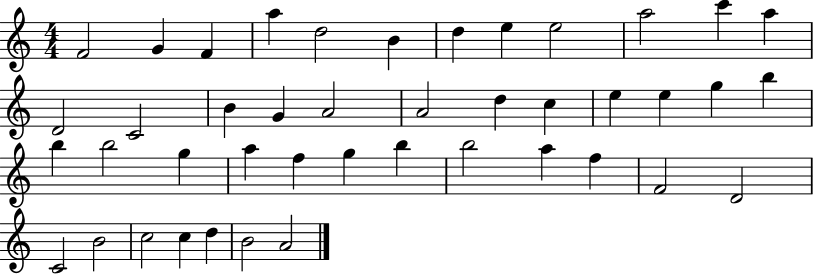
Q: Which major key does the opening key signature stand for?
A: C major